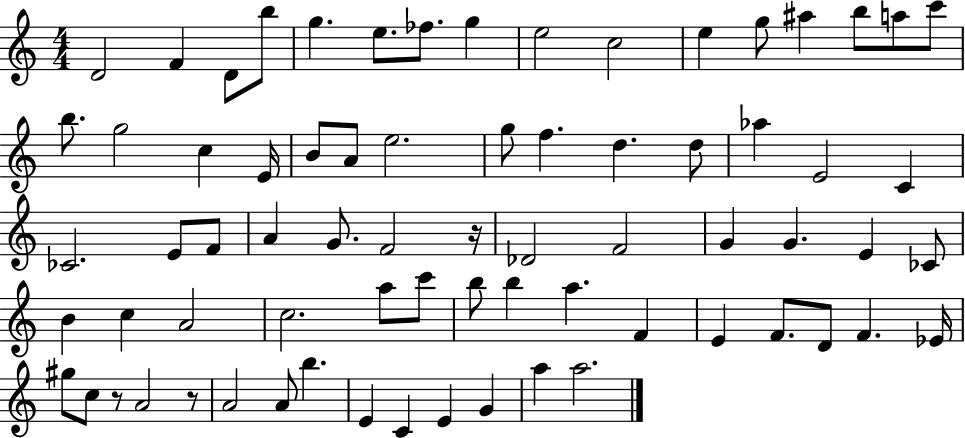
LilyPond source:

{
  \clef treble
  \numericTimeSignature
  \time 4/4
  \key c \major
  d'2 f'4 d'8 b''8 | g''4. e''8. fes''8. g''4 | e''2 c''2 | e''4 g''8 ais''4 b''8 a''8 c'''8 | \break b''8. g''2 c''4 e'16 | b'8 a'8 e''2. | g''8 f''4. d''4. d''8 | aes''4 e'2 c'4 | \break ces'2. e'8 f'8 | a'4 g'8. f'2 r16 | des'2 f'2 | g'4 g'4. e'4 ces'8 | \break b'4 c''4 a'2 | c''2. a''8 c'''8 | b''8 b''4 a''4. f'4 | e'4 f'8. d'8 f'4. ees'16 | \break gis''8 c''8 r8 a'2 r8 | a'2 a'8 b''4. | e'4 c'4 e'4 g'4 | a''4 a''2. | \break \bar "|."
}